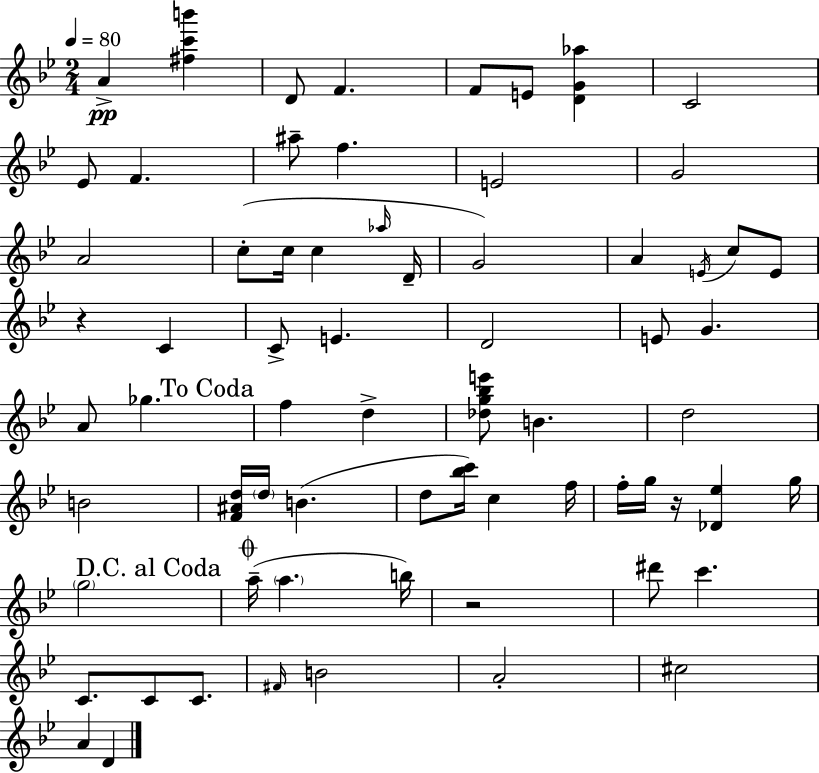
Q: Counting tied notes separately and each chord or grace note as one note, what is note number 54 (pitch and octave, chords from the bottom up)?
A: B5